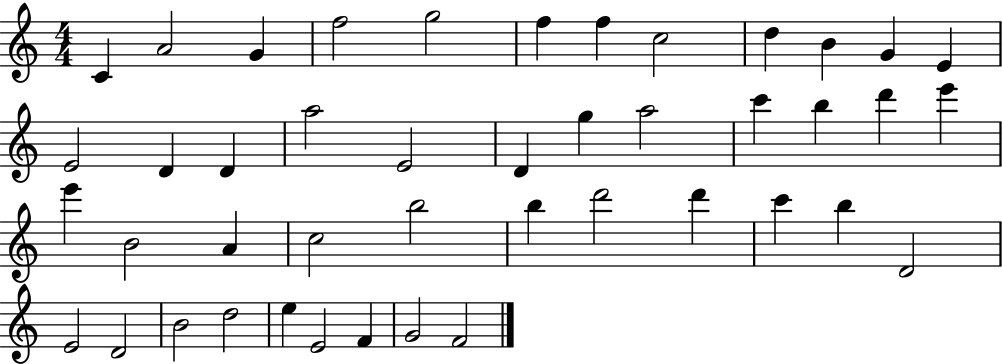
C4/q A4/h G4/q F5/h G5/h F5/q F5/q C5/h D5/q B4/q G4/q E4/q E4/h D4/q D4/q A5/h E4/h D4/q G5/q A5/h C6/q B5/q D6/q E6/q E6/q B4/h A4/q C5/h B5/h B5/q D6/h D6/q C6/q B5/q D4/h E4/h D4/h B4/h D5/h E5/q E4/h F4/q G4/h F4/h